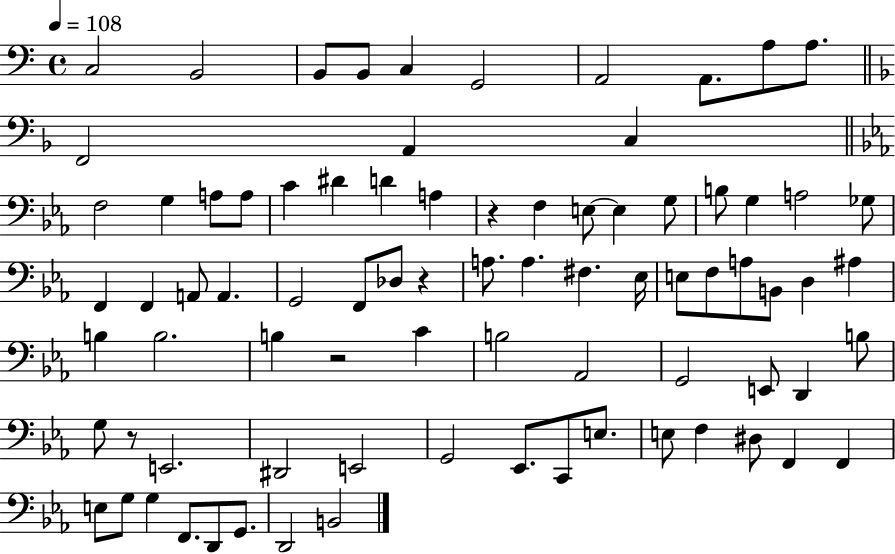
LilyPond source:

{
  \clef bass
  \time 4/4
  \defaultTimeSignature
  \key c \major
  \tempo 4 = 108
  c2 b,2 | b,8 b,8 c4 g,2 | a,2 a,8. a8 a8. | \bar "||" \break \key d \minor f,2 a,4 c4 | \bar "||" \break \key ees \major f2 g4 a8 a8 | c'4 dis'4 d'4 a4 | r4 f4 e8~ e4 g8 | b8 g4 a2 ges8 | \break f,4 f,4 a,8 a,4. | g,2 f,8 des8 r4 | a8. a4. fis4. ees16 | e8 f8 a8 b,8 d4 ais4 | \break b4 b2. | b4 r2 c'4 | b2 aes,2 | g,2 e,8 d,4 b8 | \break g8 r8 e,2. | dis,2 e,2 | g,2 ees,8. c,8 e8. | e8 f4 dis8 f,4 f,4 | \break e8 g8 g4 f,8. d,8 g,8. | d,2 b,2 | \bar "|."
}